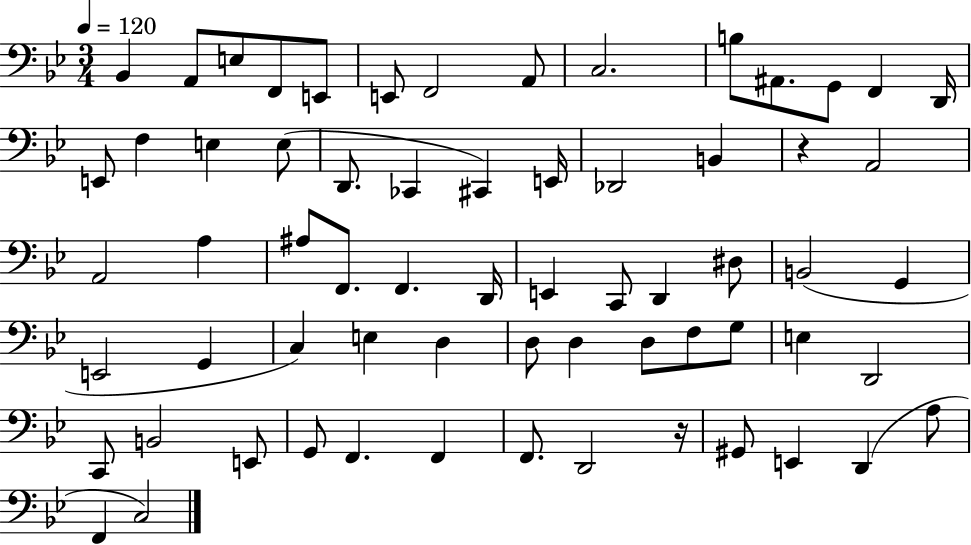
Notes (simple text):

Bb2/q A2/e E3/e F2/e E2/e E2/e F2/h A2/e C3/h. B3/e A#2/e. G2/e F2/q D2/s E2/e F3/q E3/q E3/e D2/e. Cb2/q C#2/q E2/s Db2/h B2/q R/q A2/h A2/h A3/q A#3/e F2/e. F2/q. D2/s E2/q C2/e D2/q D#3/e B2/h G2/q E2/h G2/q C3/q E3/q D3/q D3/e D3/q D3/e F3/e G3/e E3/q D2/h C2/e B2/h E2/e G2/e F2/q. F2/q F2/e. D2/h R/s G#2/e E2/q D2/q A3/e F2/q C3/h